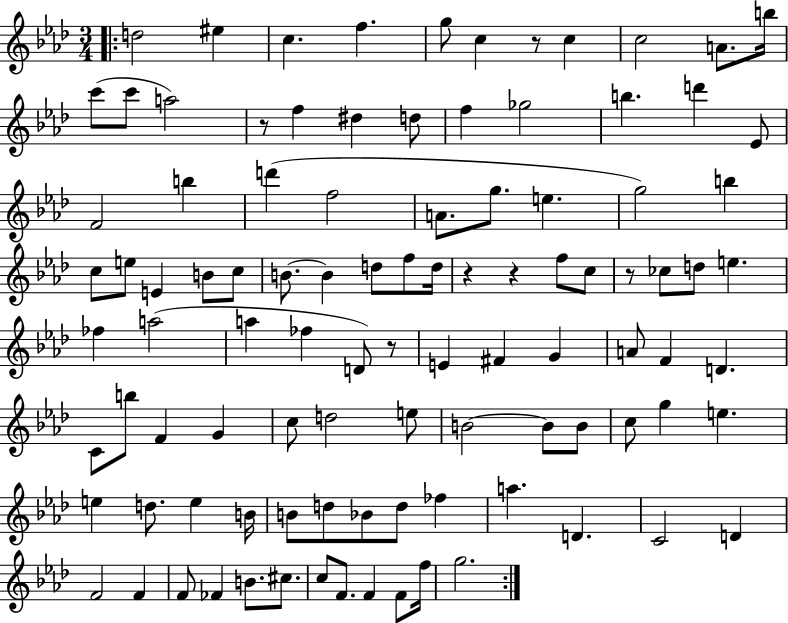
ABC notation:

X:1
T:
M:3/4
L:1/8
K:Ab
|: =d4 ^e2 | c3 f3 | g c2 z c2 | c4 =A3/2 =b/2 |
(c' c' =a4) | z f2 ^d2 =d | f2 _g4 | =b3 =d'2 E |
F4 =b2 | (=d'2 f4 | =A3/2 g3/2 =e3 | g4) =b2 |
c =e =E2 =B c | =B3/2- =B2 =d f =d/2 | z2 z2 f c | z _c =d =e3 |
_f2 (=a4 | =a2 _f2 =D) z | =E2 ^F2 G2 | =A F2 =D3 |
C =b F2 G2 | c =d4 =e | =B4- =B =B | c g2 =e3 |
=e2 =d3/2 =e2 =B/2 | =B =d _B =d _f2 | =a3 =D3 | C4 =D2 |
F4 F2 | F _F2 =B3/2 ^c3/2 | c F3/2 F2 F f/2 | g6 :|